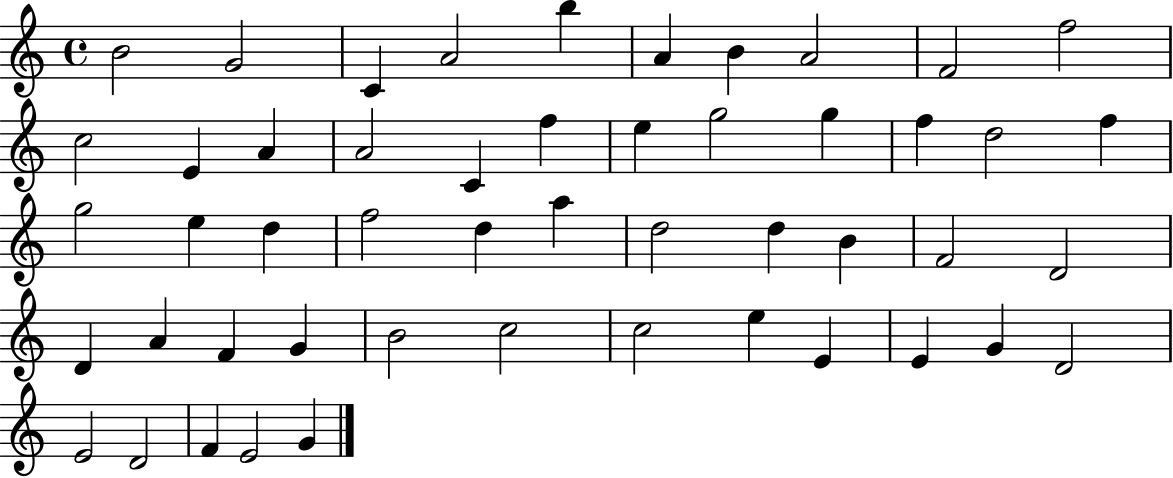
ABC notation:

X:1
T:
M:C
L:1/8
K:C
B4 G4 | C2 A4 b2 | A2 B2 A4 | F4 f4 |
c4 E2 A2 | A4 C2 f2 | e2 g4 g2 | f2 d4 f2 |
g4 e2 d2 | f4 d2 a2 | d4 d2 B2 | F4 D4 |
D2 A2 F2 G2 | B4 c4 | c4 e2 E2 | E2 G2 D4 |
E4 D4 | F2 E4 G2 |]